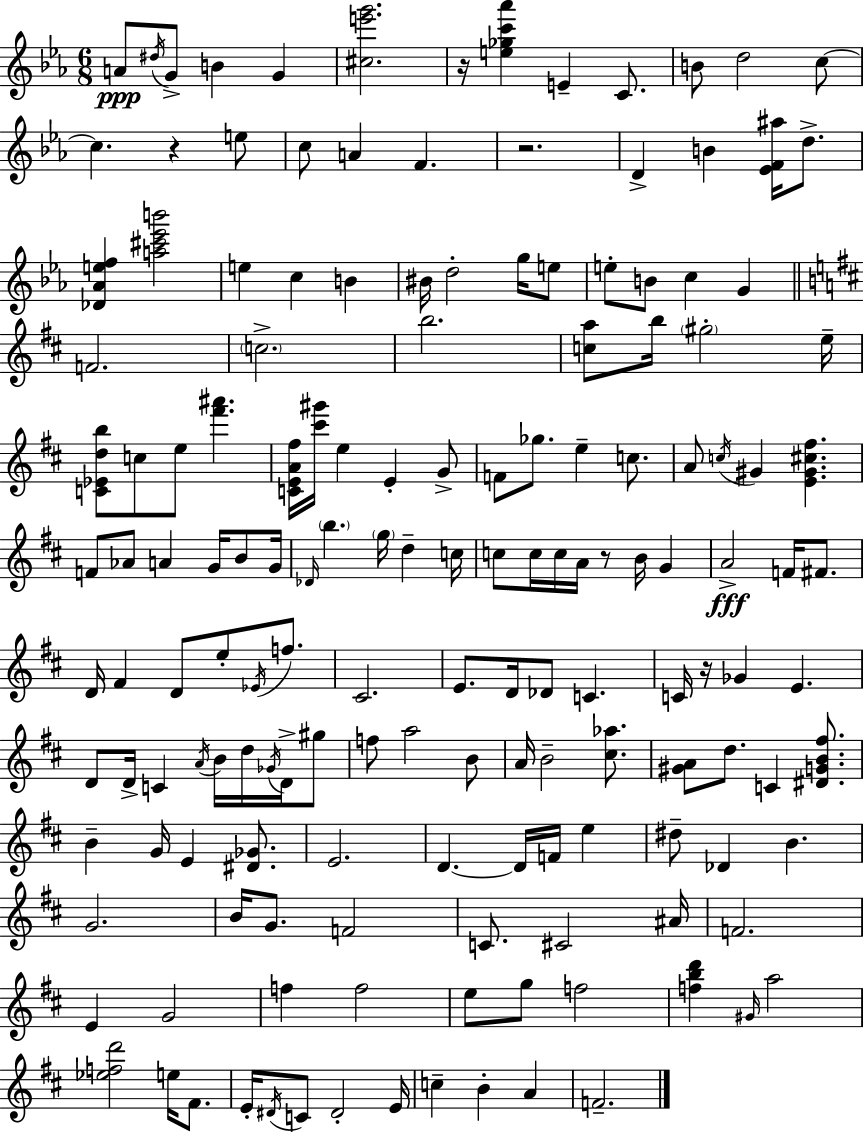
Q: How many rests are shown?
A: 5